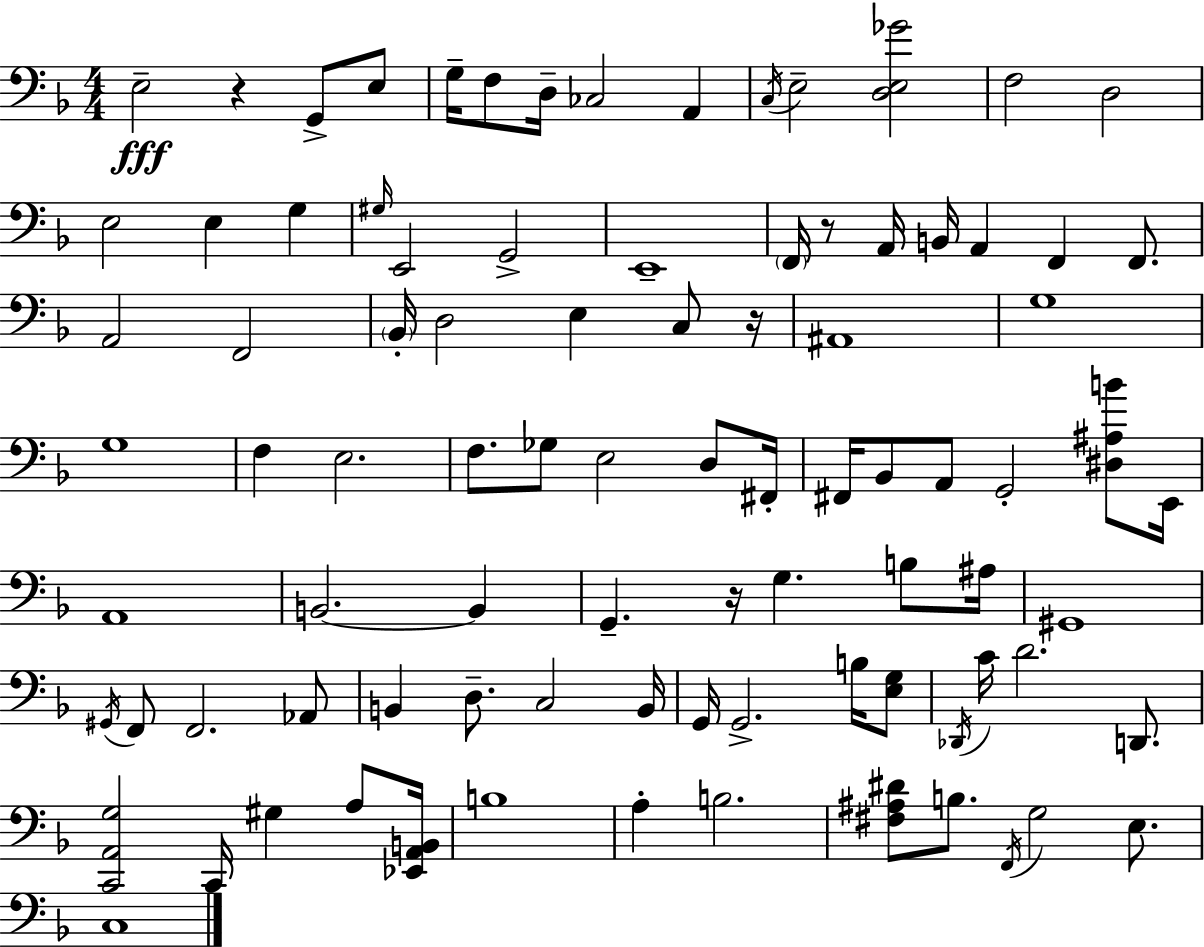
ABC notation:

X:1
T:
M:4/4
L:1/8
K:F clef=bass
!fff!!tenuto!E,4 z2 !accent!G,, E, | !tenuto!G,/2 F, !tenuto!D,/2 _C,4 A,,2 | {/C,/2} !tenuto!E,4 [D,E,_G]4 | F,4 D,4 |
E,4 E,2 G,2 | {^G,/2} E,,4 !accent!=G,,4 | !tenuto!E,,8 | F,,/2 z A,,/2 =B,,/2 A,,2 F,,2 F,,3/2 |
A,,4 F,,4 | .B,,/2 D,4 E,2 C, z/2 | ^A,,8 | G,8 |
G,8 | F,2 E,6 | F,3/2 _G, E,4 D, .^F,,/2 | ^F,,/2 B,, A,, .G,,4 [^D,^A,=B] E,,/2 |
A,,8 | =B,,6- =B,,2 | !tenuto!G,,3 z/2 G,3 =B, ^A,/2 | ^G,,8 |
{/^G,,/2} F,, F,,6 _A,, | =B,,2 !tenuto!D,3/2 C,4 =B,,/2 | G,,/2 !accent!G,,6 =B,/2 [E,G,] | {/_D,,/2} C/2 =D6 =D,,3/2 |
[C,,A,,G,]4 C,,/2 ^G,2 A, [_E,,A,,=B,,]/2 | =B,8 | .A,2 =B,6 | [^F,^A,^D] =B,3/2 {/=F,,/2} G,4 E,3/2 |
C,8 |]